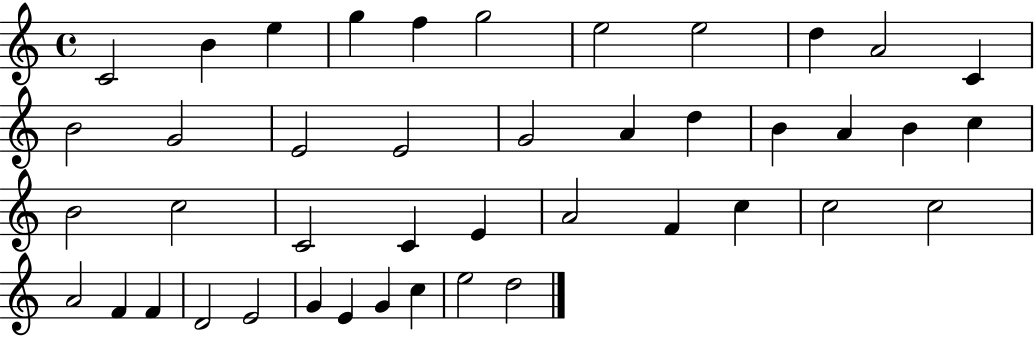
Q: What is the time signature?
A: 4/4